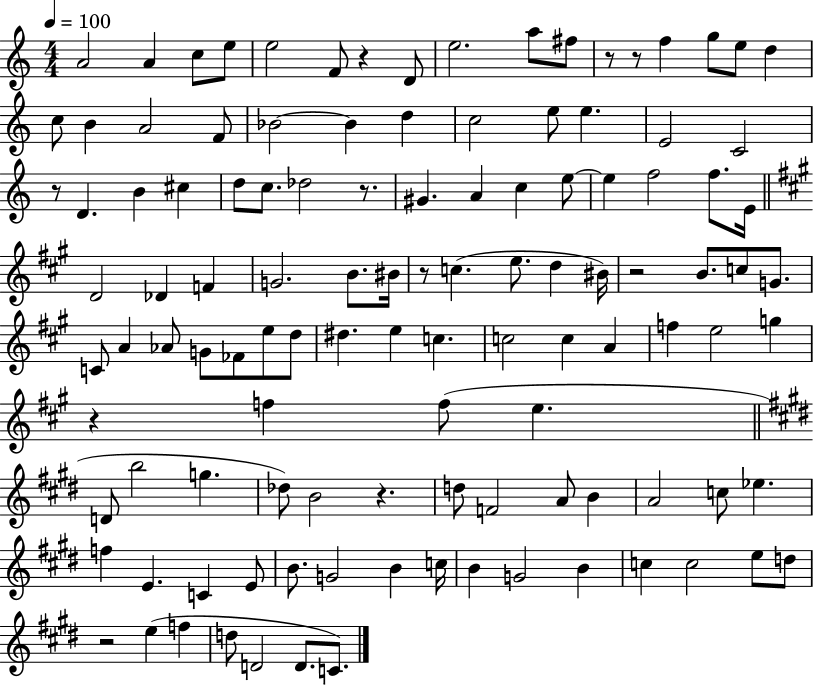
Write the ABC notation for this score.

X:1
T:
M:4/4
L:1/8
Q:1/4=100
K:C
A4 A2 c e | e4 F z2 D | e6 a ^f | z z f2 g e d2 |
c B2 A4 F | _B4- _B2 d2 | c4 e e3 | E4 C4 |
z D3 B2 ^c2 | d c3/2 _d4 z3/2 | ^G3 A2 c2 e- | e2 f4 f3/2 E/2 ||
K:A
D4 _D2 =F2 | =G6 B3/2 ^B/2 | z (=c3 e3/2 d2 ^B/2) | z4 B3/2 =c =G3/2 |
=C A2 _A =G _F e d | ^d3 e2 =c3 | =c4 =c2 A2 | =f2 e4 =g2 |
z2 =f2 (=f e3 ||
K:E
=D b4 =g3 | _d) B4 z3 | =d =F4 A B2 | A4 =c _e3 |
=f2 E3 =C2 E | B3/2 =G4 B2 =c/2 | B2 =G4 B2 | =c2 =c4 e =d |
z4 (e2 =f2 | =d =D4 =D3/2 =C3/2) |]